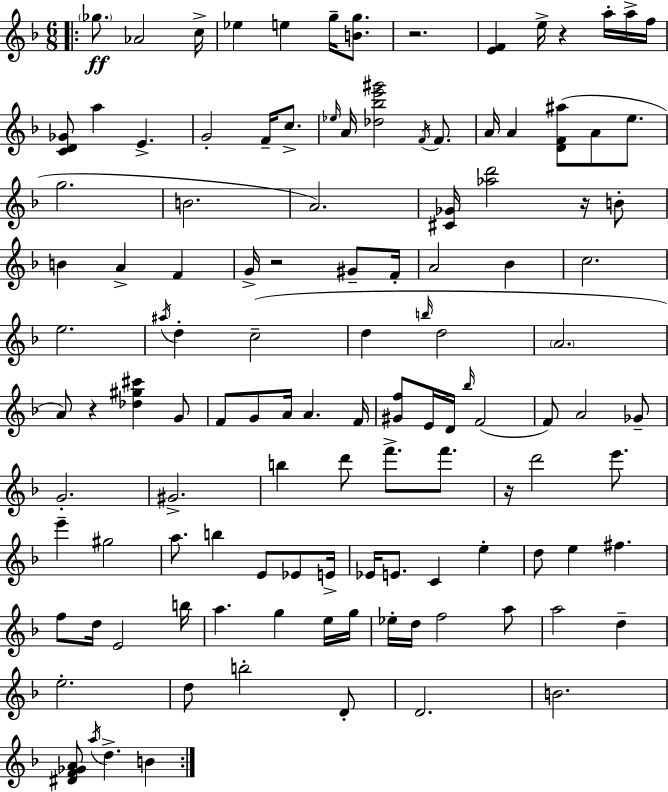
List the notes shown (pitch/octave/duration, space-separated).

Gb5/e. Ab4/h C5/s Eb5/q E5/q G5/s [B4,G5]/e. R/h. [E4,F4]/q E5/s R/q A5/s A5/s F5/s [C4,D4,Gb4]/e A5/q E4/q. G4/h F4/s C5/e. {Eb5/s} A4/s [Db5,Bb5,E6,G#6]/h {F4/s} F4/e. A4/s A4/q [D4,F4,A#5]/e A4/e E5/e. G5/h. B4/h. A4/h. [C#4,Gb4]/s [Ab5,D6]/h R/s B4/e B4/q A4/q F4/q G4/s R/h G#4/e F4/s A4/h Bb4/q C5/h. E5/h. {A#5/s} D5/q C5/h D5/q {B5/s} D5/h A4/h. A4/e R/q [Db5,G#5,C#6]/q G4/e F4/e G4/e A4/s A4/q. F4/s [G#4,F5]/e E4/s D4/s {Bb5/s} F4/h F4/e A4/h Gb4/e G4/h. G#4/h. B5/q D6/e F6/e. F6/e. R/s D6/h E6/e. E6/q G#5/h A5/e. B5/q E4/e Eb4/e E4/s Eb4/s E4/e. C4/q E5/q D5/e E5/q F#5/q. F5/e D5/s E4/h B5/s A5/q. G5/q E5/s G5/s Eb5/s D5/s F5/h A5/e A5/h D5/q E5/h. D5/e B5/h D4/e D4/h. B4/h. [D#4,F4,Gb4,A4]/e {A5/s} D5/q. B4/q